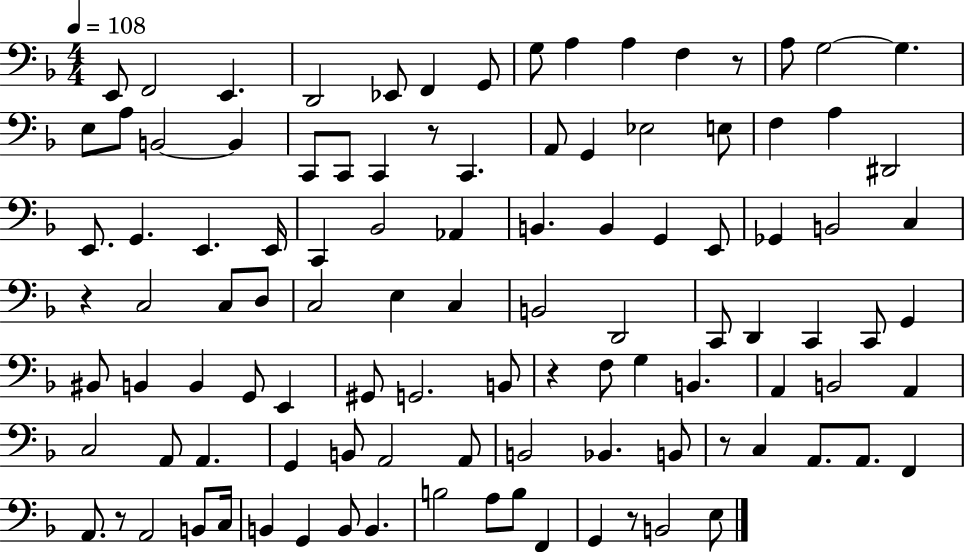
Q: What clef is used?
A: bass